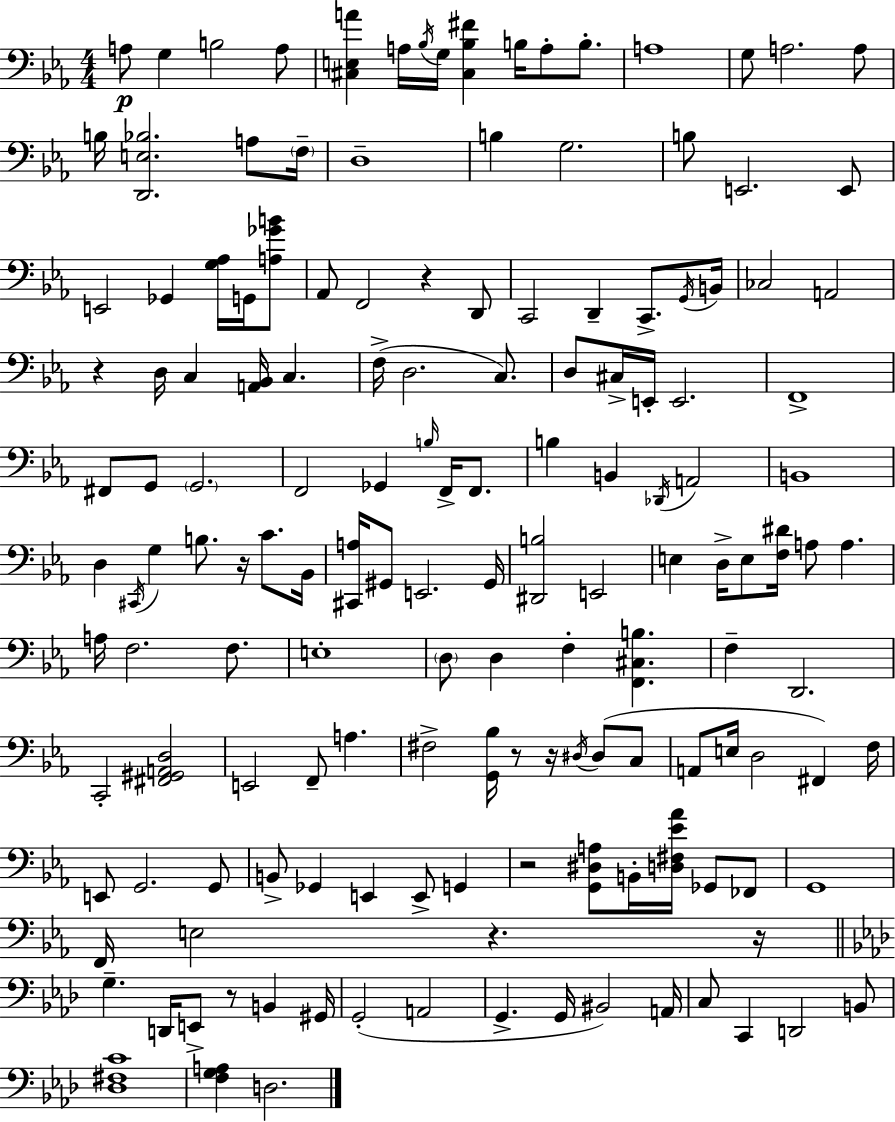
A3/e G3/q B3/h A3/e [C#3,E3,A4]/q A3/s {Bb3/s} G3/s [C#3,Bb3,F#4]/q B3/s A3/e B3/e. A3/w G3/e A3/h. A3/e B3/s [D2,E3,Bb3]/h. A3/e F3/s D3/w B3/q G3/h. B3/e E2/h. E2/e E2/h Gb2/q [G3,Ab3]/s G2/s [A3,Gb4,B4]/e Ab2/e F2/h R/q D2/e C2/h D2/q C2/e. {G2/s} B2/s Cb3/h A2/h R/q D3/s C3/q [A2,Bb2]/s C3/q. F3/s D3/h. C3/e. D3/e C#3/s E2/s E2/h. F2/w F#2/e G2/e G2/h. F2/h Gb2/q {B3/s} F2/s F2/e. B3/q B2/q {Db2/s} A2/h B2/w D3/q {C#2/s} G3/q B3/e. R/s C4/e. Bb2/s [C#2,A3]/s G#2/e E2/h. G#2/s [D#2,B3]/h E2/h E3/q D3/s E3/e [F3,D#4]/s A3/e A3/q. A3/s F3/h. F3/e. E3/w D3/e D3/q F3/q [F2,C#3,B3]/q. F3/q D2/h. C2/h [F#2,G#2,A2,D3]/h E2/h F2/e A3/q. F#3/h [G2,Bb3]/s R/e R/s {D#3/s} D#3/e C3/e A2/e E3/s D3/h F#2/q F3/s E2/e G2/h. G2/e B2/e Gb2/q E2/q E2/e G2/q R/h [G2,D#3,A3]/e B2/s [D3,F#3,Eb4,Ab4]/s Gb2/e Fb2/e G2/w F2/s E3/h R/q. R/s G3/q. D2/s E2/e R/e B2/q G#2/s G2/h A2/h G2/q. G2/s B#2/h A2/s C3/e C2/q D2/h B2/e [Db3,F#3,C4]/w [F3,G3,A3]/q D3/h.